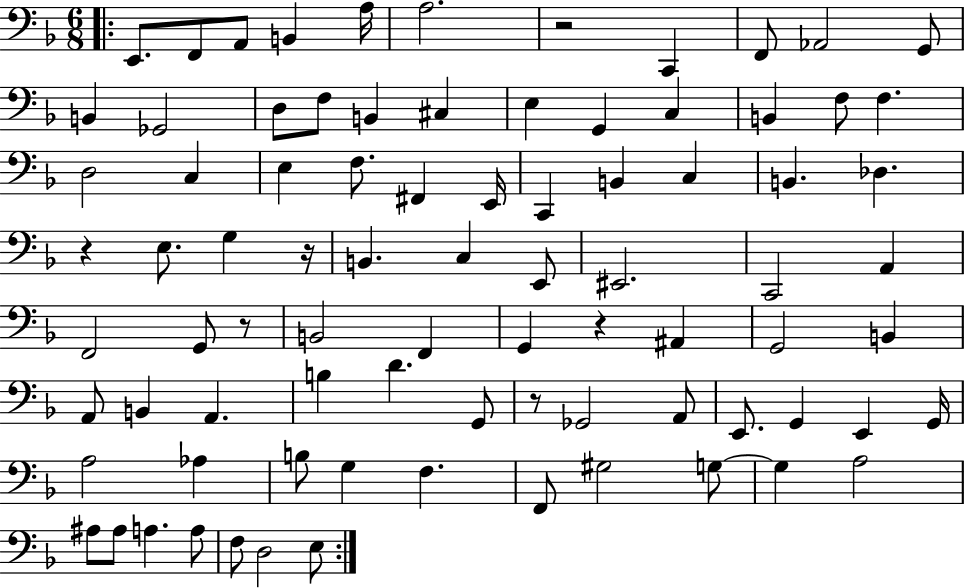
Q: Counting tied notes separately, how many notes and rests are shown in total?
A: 84